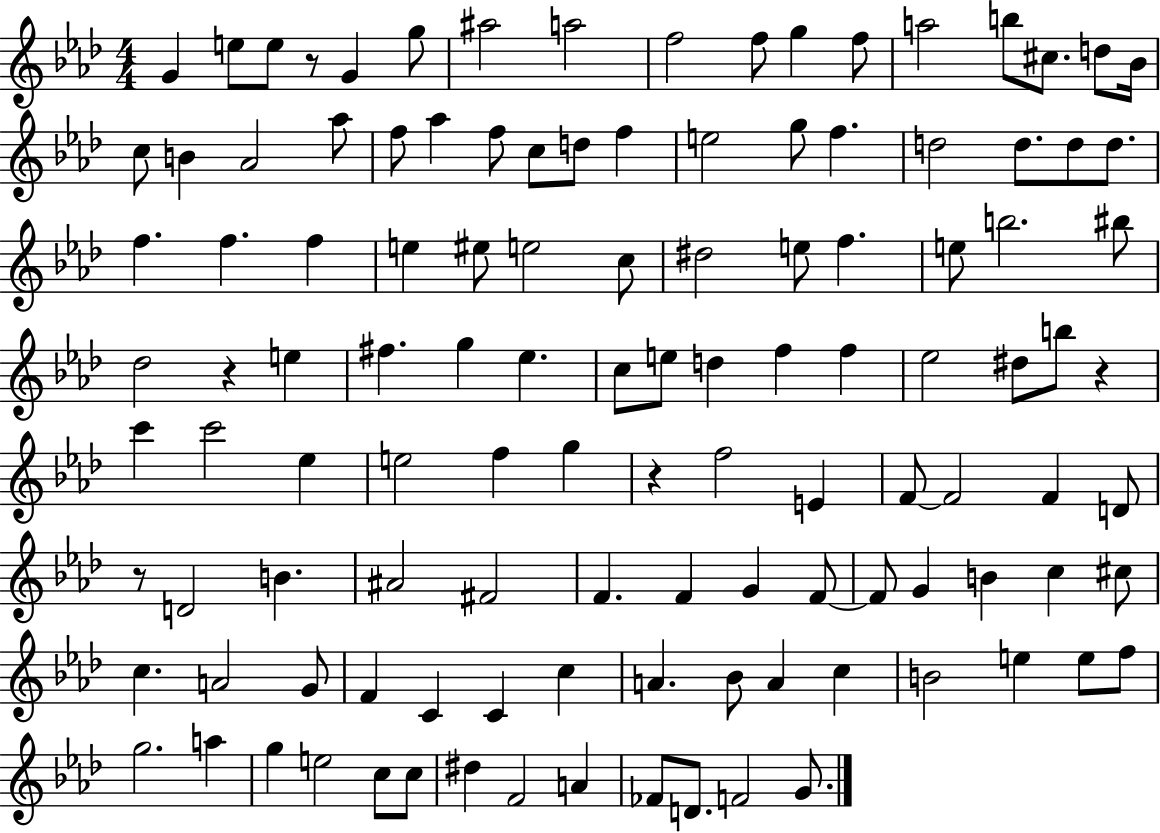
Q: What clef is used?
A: treble